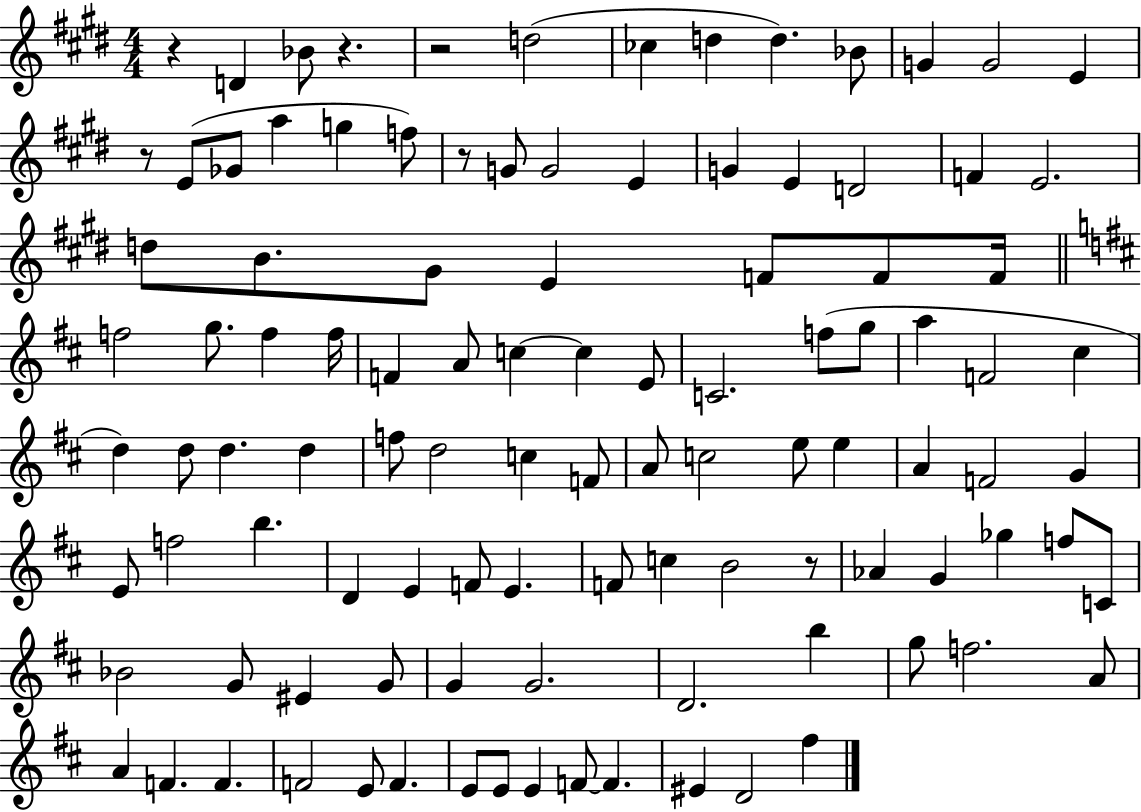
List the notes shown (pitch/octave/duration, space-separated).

R/q D4/q Bb4/e R/q. R/h D5/h Cb5/q D5/q D5/q. Bb4/e G4/q G4/h E4/q R/e E4/e Gb4/e A5/q G5/q F5/e R/e G4/e G4/h E4/q G4/q E4/q D4/h F4/q E4/h. D5/e B4/e. G#4/e E4/q F4/e F4/e F4/s F5/h G5/e. F5/q F5/s F4/q A4/e C5/q C5/q E4/e C4/h. F5/e G5/e A5/q F4/h C#5/q D5/q D5/e D5/q. D5/q F5/e D5/h C5/q F4/e A4/e C5/h E5/e E5/q A4/q F4/h G4/q E4/e F5/h B5/q. D4/q E4/q F4/e E4/q. F4/e C5/q B4/h R/e Ab4/q G4/q Gb5/q F5/e C4/e Bb4/h G4/e E#4/q G4/e G4/q G4/h. D4/h. B5/q G5/e F5/h. A4/e A4/q F4/q. F4/q. F4/h E4/e F4/q. E4/e E4/e E4/q F4/e F4/q. E#4/q D4/h F#5/q